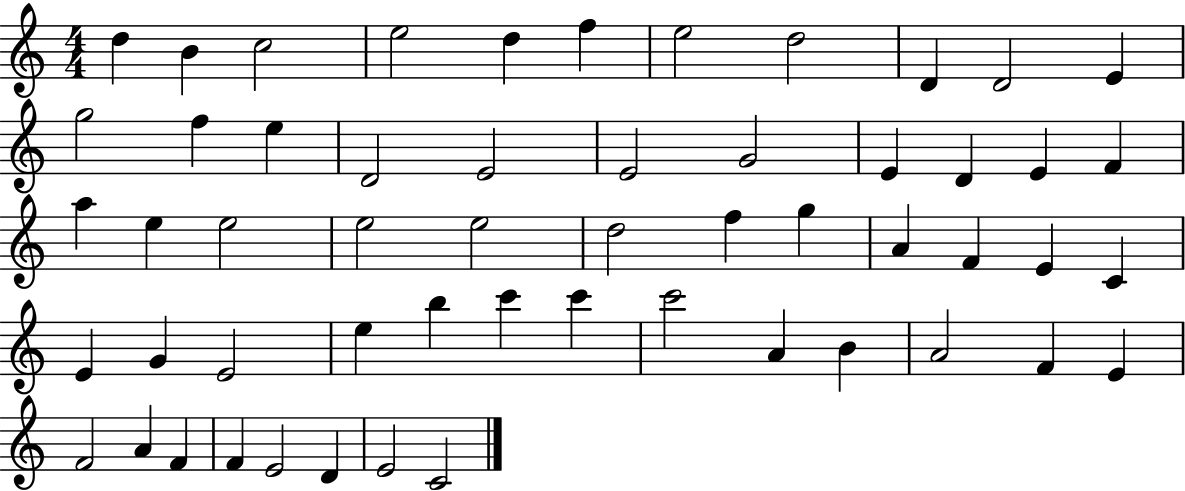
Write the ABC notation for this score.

X:1
T:
M:4/4
L:1/8
K:C
d2 B2 c4 | e4 d2 f2 | e4 d4 | D2 D4 E2 |
g4 f2 e2 | D4 E4 | E4 G4 | E2 D2 E2 F2 |
a2 e2 e4 | e4 e4 | d4 f2 g2 | A2 F2 E2 C2 |
E2 G2 E4 | e2 b2 c'2 c'2 | c'4 A2 B2 | A4 F2 E2 |
F4 A2 F2 | F2 E4 D2 | E4 C4 |]